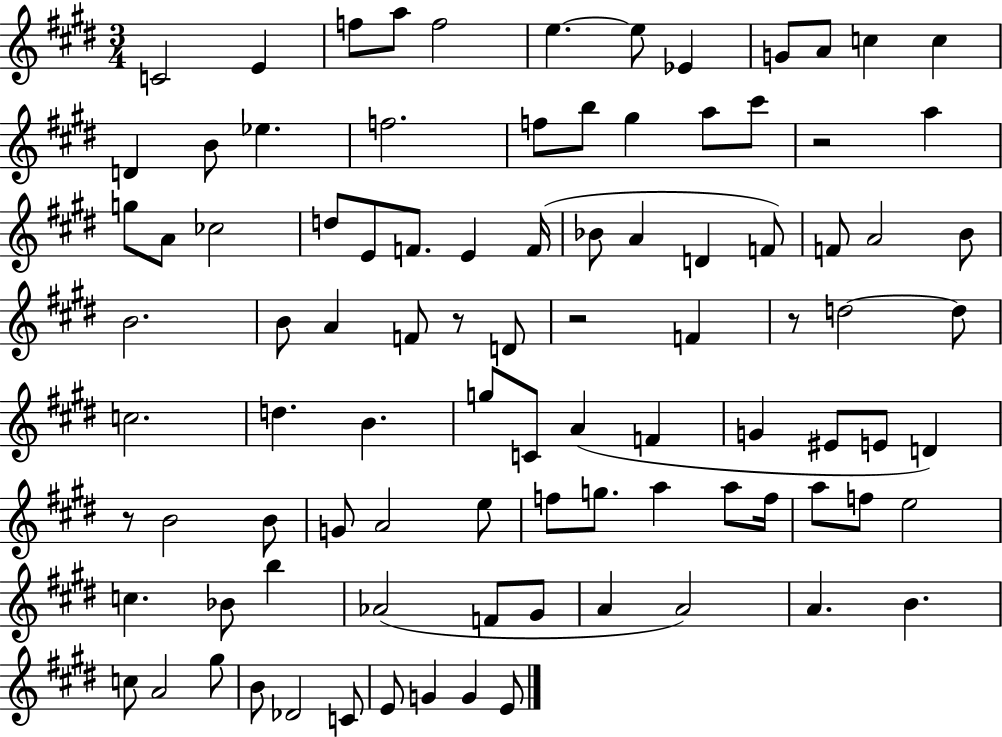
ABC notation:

X:1
T:
M:3/4
L:1/8
K:E
=C4 E2 | =f a =f4 | e3- e _E2 | =G A =c2 =c2 |
=D2 B _e3 | =f6 | =f b g2 a c' | z4 a2 |
=g A _c4 | =d E =F3/2 E2 (=F/2 | _B A2 =D2 =F) | =F A4 B |
B6 | B A2 =F z =D | z4 =F2 | z =d4- =d |
=c6 | =d3 B3 | =g =C (A2 =F2 | =G2 ^E =E =D2) |
z B4 B | =G A4 e | =f =g3/2 a2 a =f/2 | a =f e4 |
=c3 _B =b2 | (_A4 =F G | A2 A4) | A3 B3 |
=c A4 g | B _D4 =C | E =G2 =G2 E |]